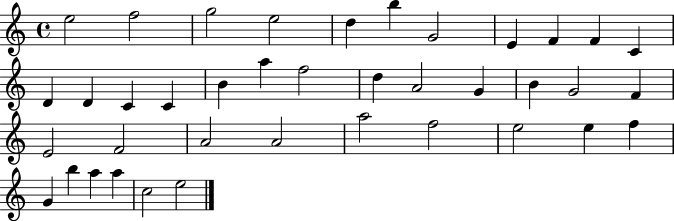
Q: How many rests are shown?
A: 0